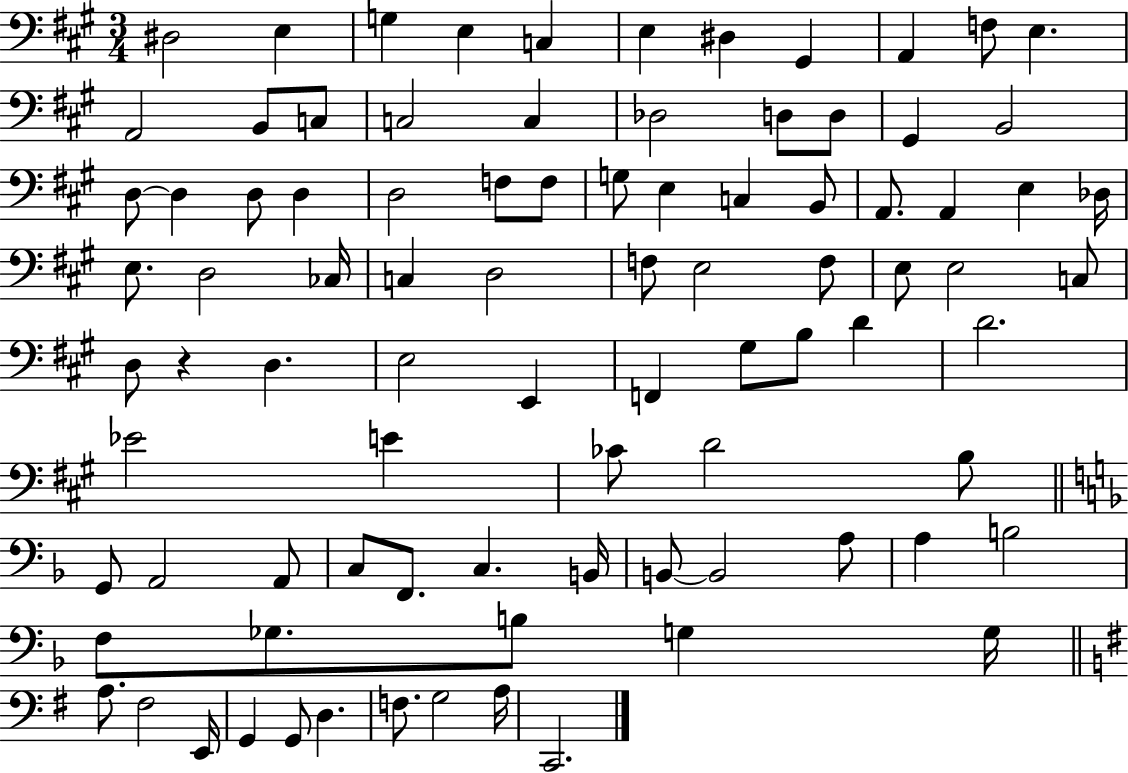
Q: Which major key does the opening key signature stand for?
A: A major